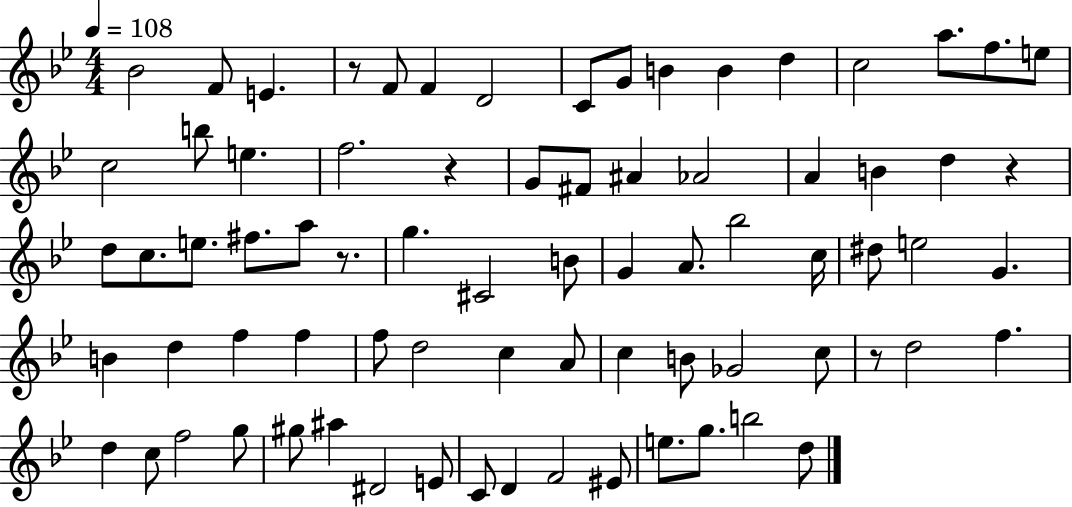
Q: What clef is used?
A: treble